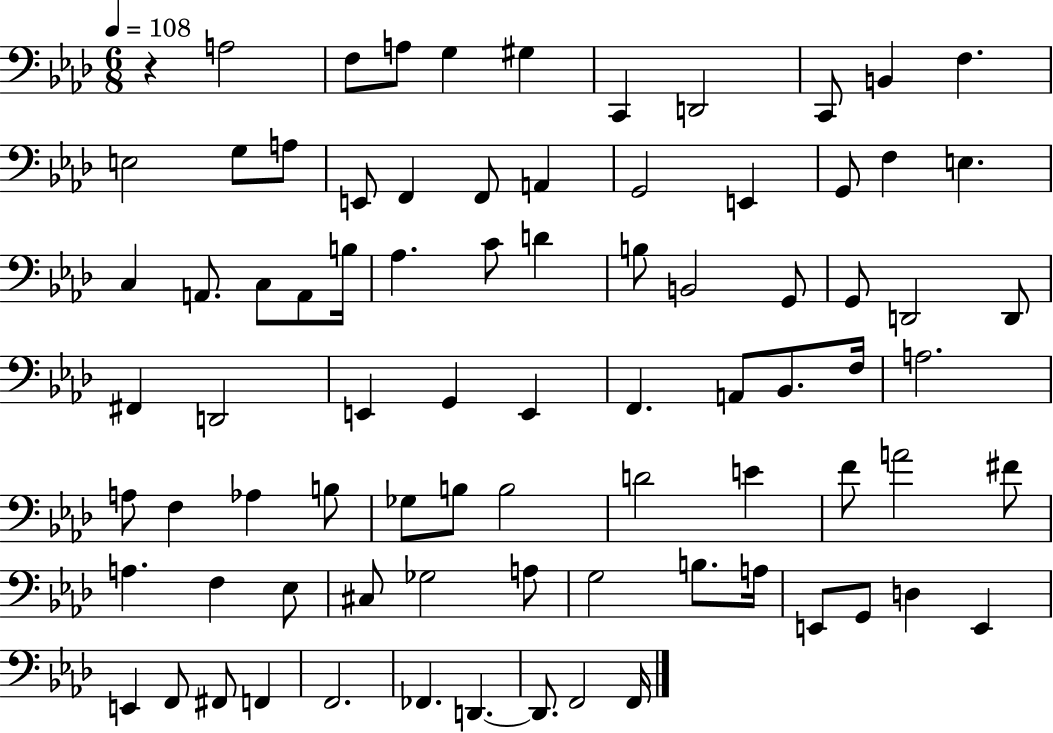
R/q A3/h F3/e A3/e G3/q G#3/q C2/q D2/h C2/e B2/q F3/q. E3/h G3/e A3/e E2/e F2/q F2/e A2/q G2/h E2/q G2/e F3/q E3/q. C3/q A2/e. C3/e A2/e B3/s Ab3/q. C4/e D4/q B3/e B2/h G2/e G2/e D2/h D2/e F#2/q D2/h E2/q G2/q E2/q F2/q. A2/e Bb2/e. F3/s A3/h. A3/e F3/q Ab3/q B3/e Gb3/e B3/e B3/h D4/h E4/q F4/e A4/h F#4/e A3/q. F3/q Eb3/e C#3/e Gb3/h A3/e G3/h B3/e. A3/s E2/e G2/e D3/q E2/q E2/q F2/e F#2/e F2/q F2/h. Fb2/q. D2/q. D2/e. F2/h F2/s